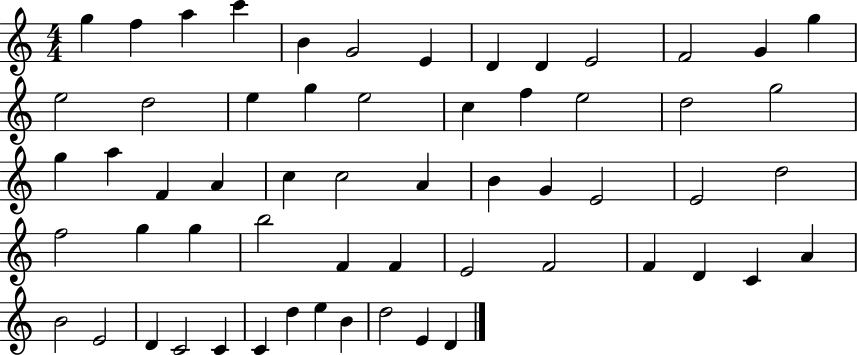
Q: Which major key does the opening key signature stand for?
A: C major